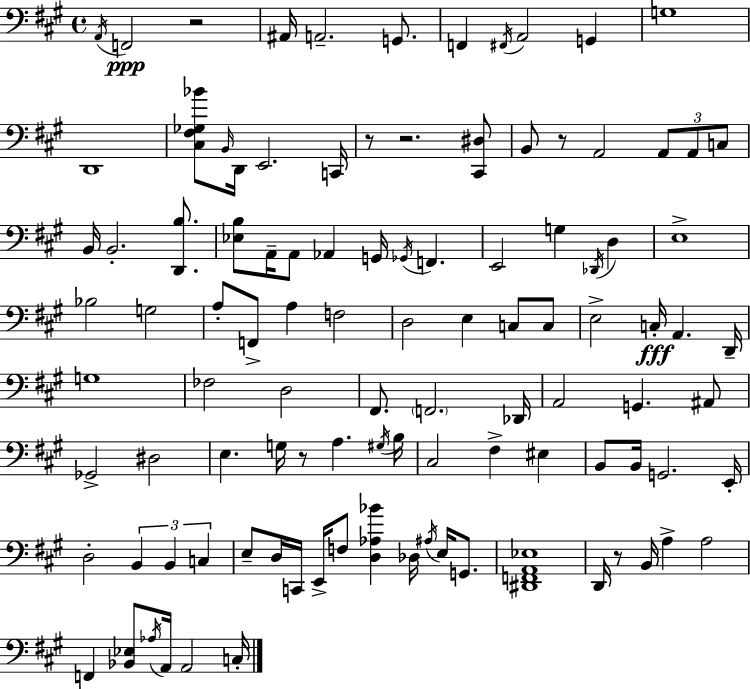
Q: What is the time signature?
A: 4/4